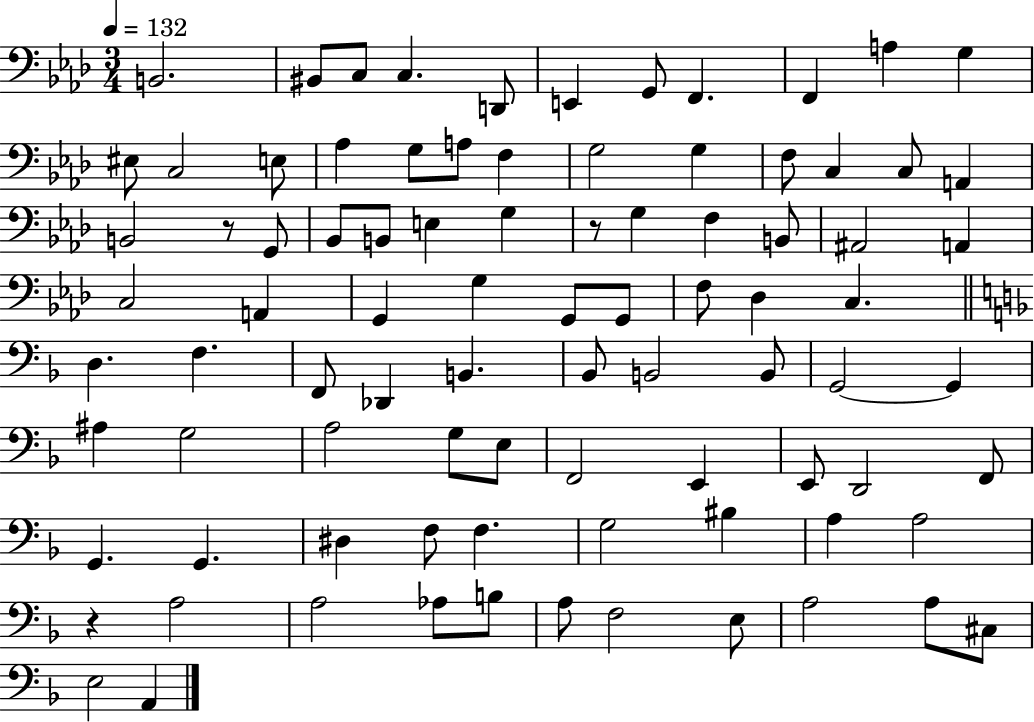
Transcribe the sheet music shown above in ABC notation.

X:1
T:
M:3/4
L:1/8
Q:1/4=132
K:Ab clef=bass
=B,,6 | ^B,, C, C,3 =D,, | =E,,2 G,, F,,3 | F,,2 =A,2 G,2 |
^E, C,4 =E, | A,2 G, =A, F,2 | G,4 G,2 | F, C,2 C, =A,,2 |
=B,,4 z G,, | B,, =B,, =E,2 G,2 | z G,2 F,2 =B,, | ^A,,4 =A,,2 |
C,4 =A,,2 | G,,2 G,2 G,, G,, | F, D,2 C,3 ||
K:F clef=bass
D,3 F,3 | F,, _D,,2 =B,,3 | B,, =B,,4 =B,, | G,,4- G,,2 |
^A,2 G,4 | A,4 G, E, | F,,4 E,,2 | E,, D,,4 F,, |
G,,3 G,,3 | ^D,2 F, F,3 | G,4 ^B,2 | A,2 A,4 |
z2 A,4 | A,4 _A, =B, | A, F,4 E, | A,4 A, ^C, |
E,4 A,,2 |]